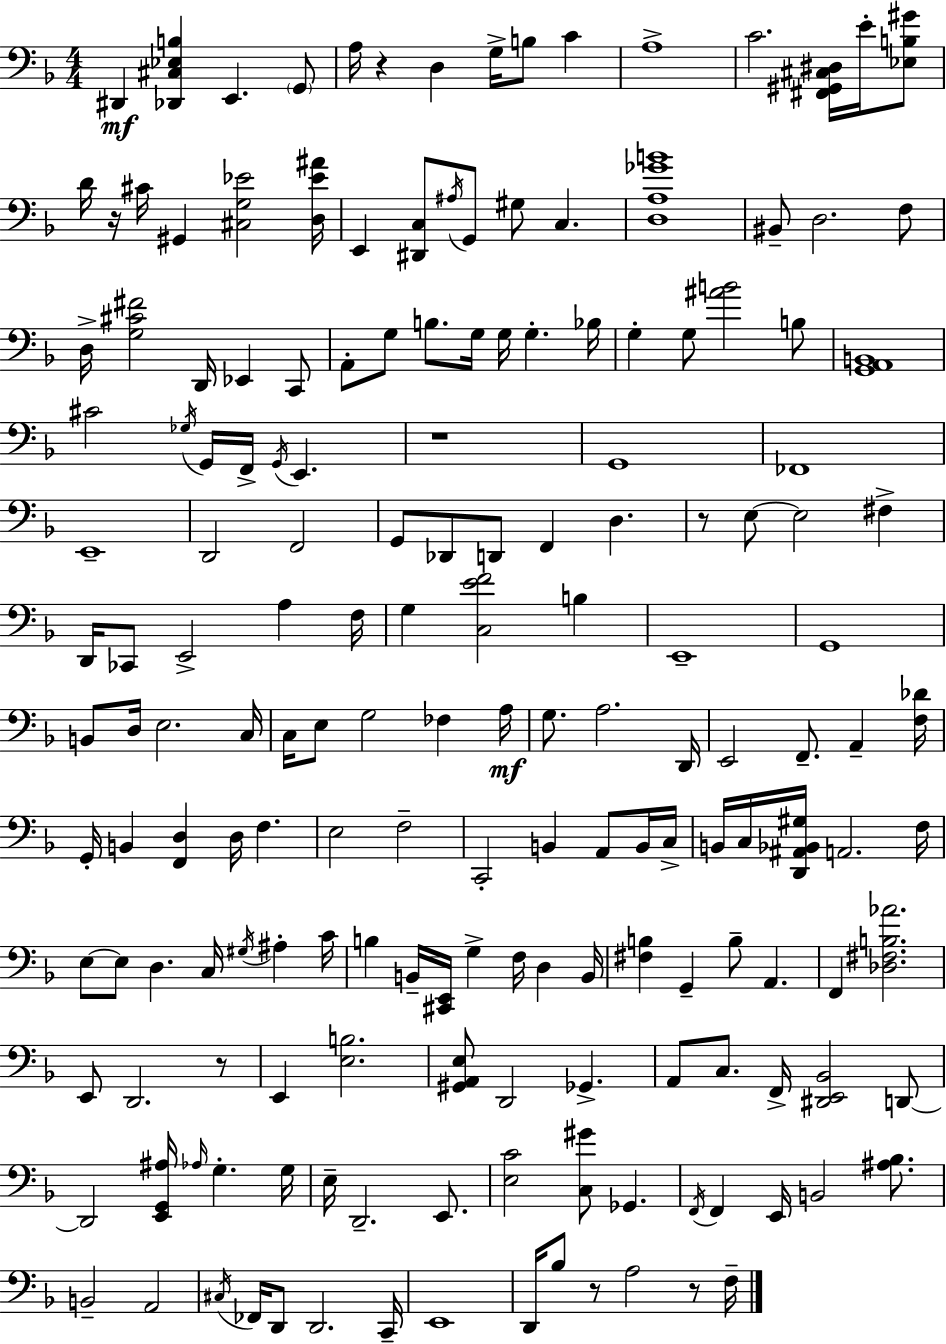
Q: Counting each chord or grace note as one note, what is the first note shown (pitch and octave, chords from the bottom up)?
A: D#2